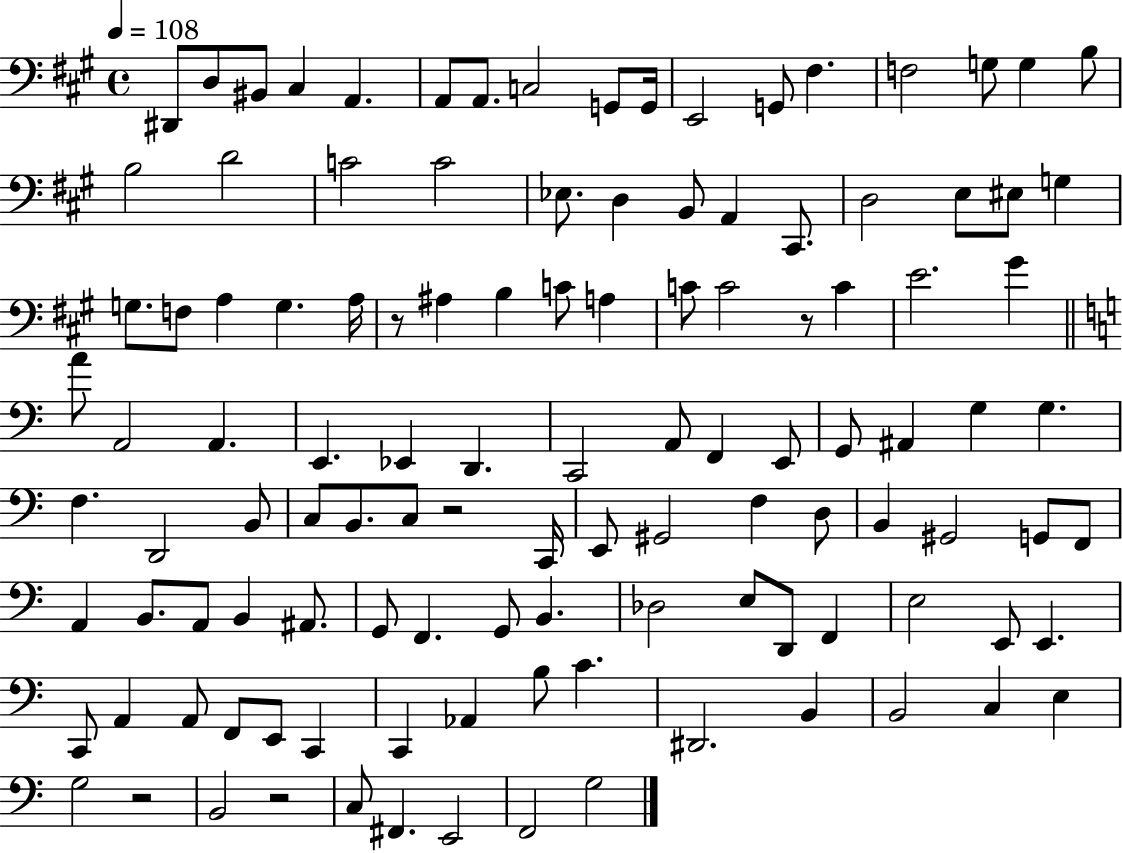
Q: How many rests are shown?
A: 5